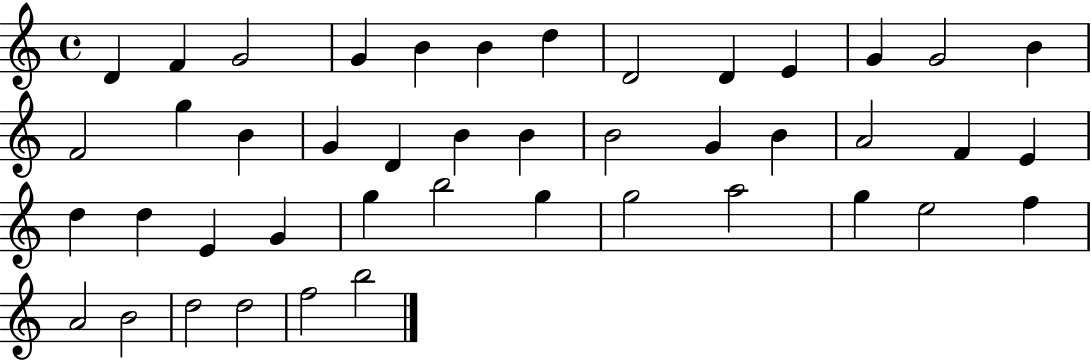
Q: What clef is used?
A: treble